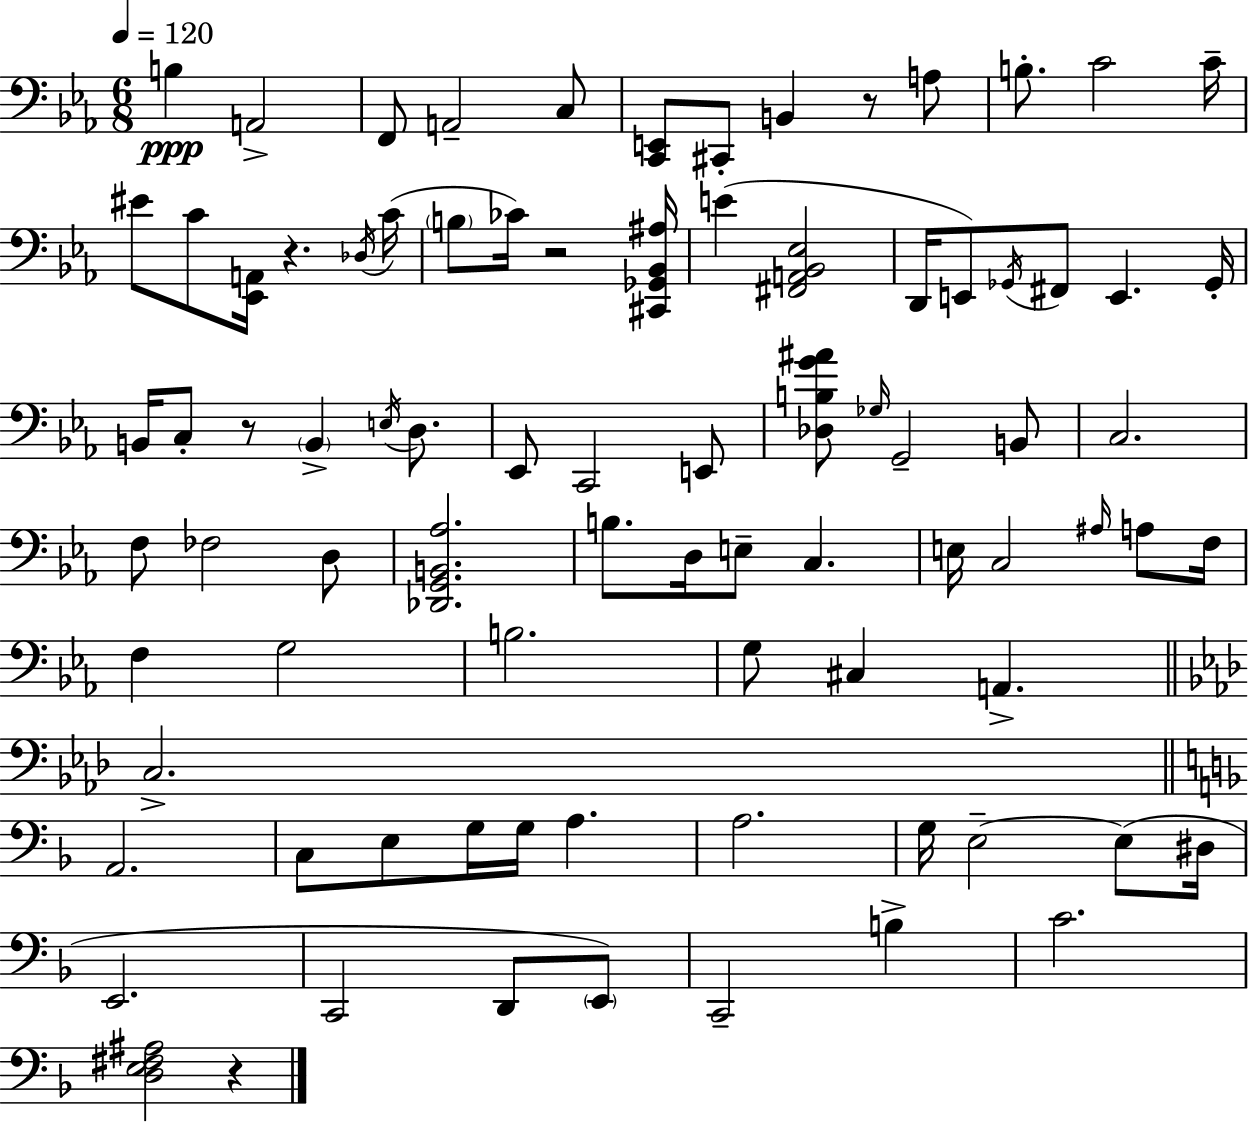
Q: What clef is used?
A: bass